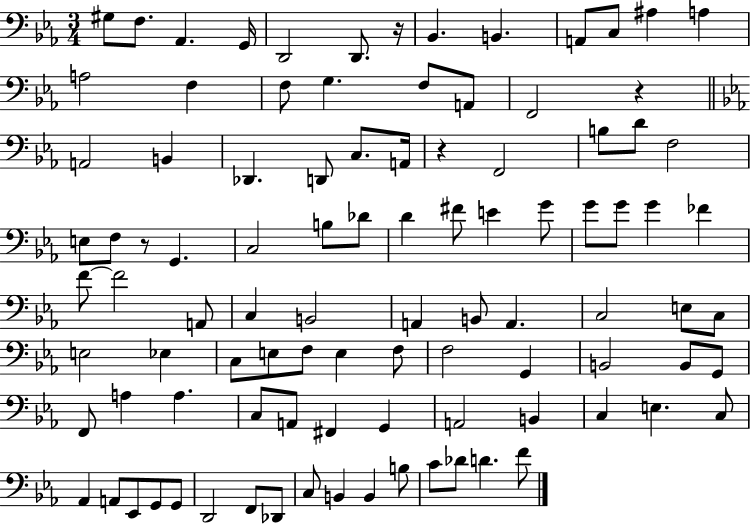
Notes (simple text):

G#3/e F3/e. Ab2/q. G2/s D2/h D2/e. R/s Bb2/q. B2/q. A2/e C3/e A#3/q A3/q A3/h F3/q F3/e G3/q. F3/e A2/e F2/h R/q A2/h B2/q Db2/q. D2/e C3/e. A2/s R/q F2/h B3/e D4/e F3/h E3/e F3/e R/e G2/q. C3/h B3/e Db4/e D4/q F#4/e E4/q G4/e G4/e G4/e G4/q Fb4/q F4/e F4/h A2/e C3/q B2/h A2/q B2/e A2/q. C3/h E3/e C3/e E3/h Eb3/q C3/e E3/e F3/e E3/q F3/e F3/h G2/q B2/h B2/e G2/e F2/e A3/q A3/q. C3/e A2/e F#2/q G2/q A2/h B2/q C3/q E3/q. C3/e Ab2/q A2/e Eb2/e G2/e G2/e D2/h F2/e Db2/e C3/e B2/q B2/q B3/e C4/e Db4/e D4/q. F4/e